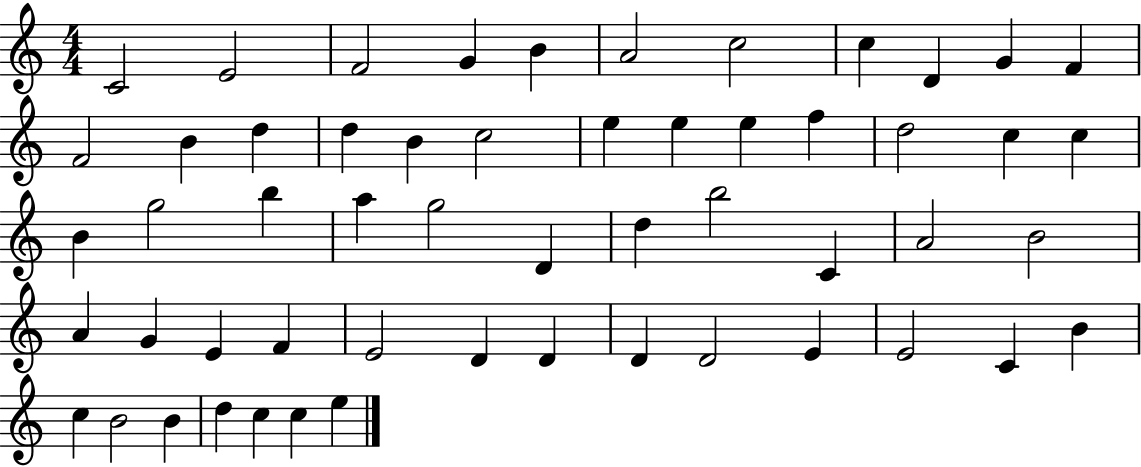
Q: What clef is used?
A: treble